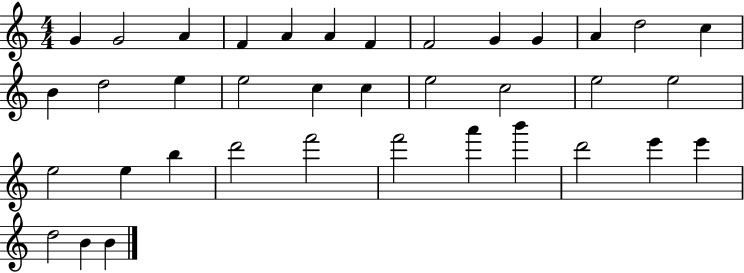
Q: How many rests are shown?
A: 0